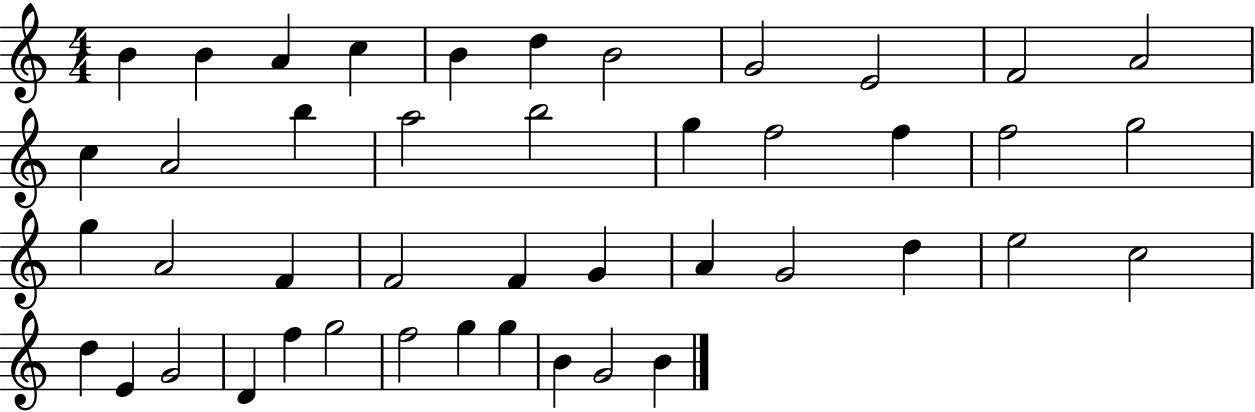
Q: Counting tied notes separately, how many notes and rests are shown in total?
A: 44